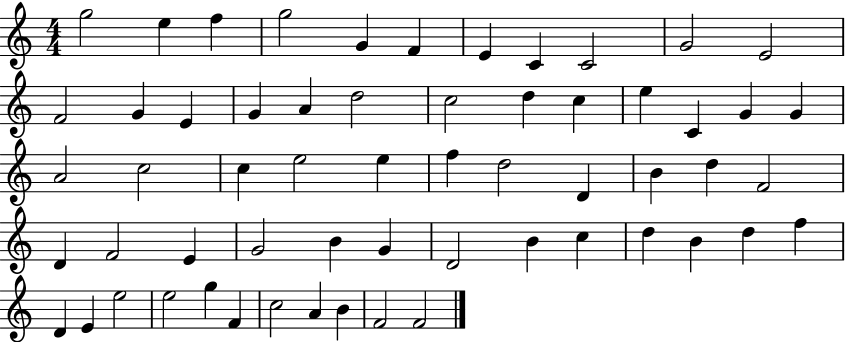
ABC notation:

X:1
T:
M:4/4
L:1/8
K:C
g4 e2 f2 | g4 G2 F2 | E2 C2 C4 | G4 E4 |
F4 G2 E2 | G2 A2 d4 | c4 d2 c2 | e2 C2 G2 G2 |
A4 c4 | c2 e4 e2 | f2 d4 D2 | B2 d2 F4 |
D2 F4 E2 | G4 B2 G2 | D4 B2 c2 | d2 B2 d2 f2 |
D2 E2 e4 | e4 g2 F2 | c4 A2 B2 | F4 F4 |]